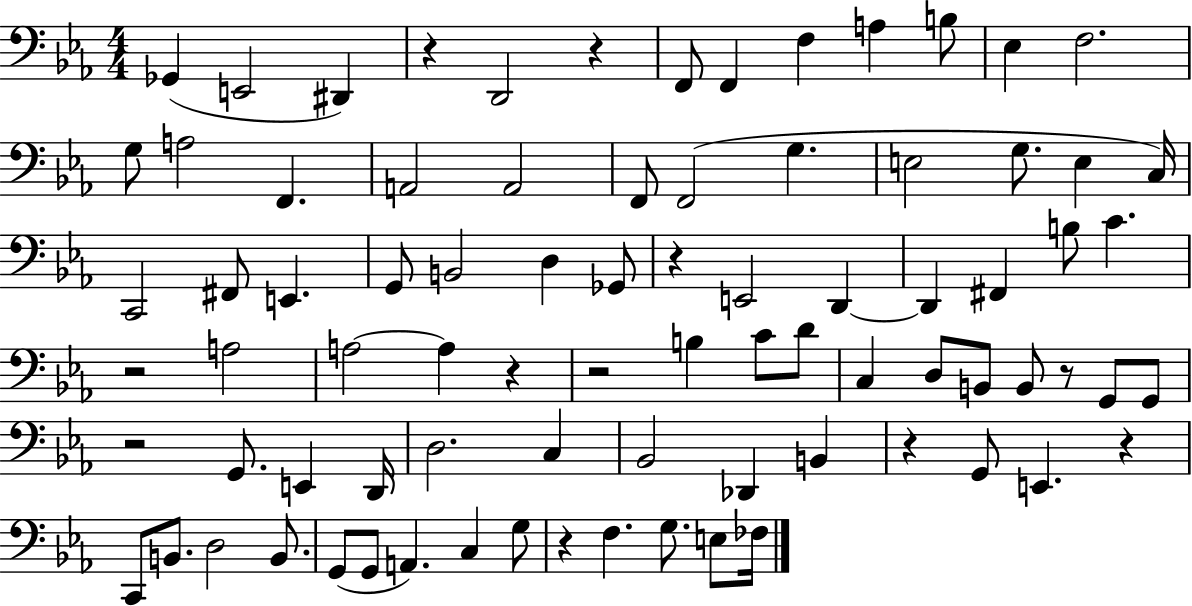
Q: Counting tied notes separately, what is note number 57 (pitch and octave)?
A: G2